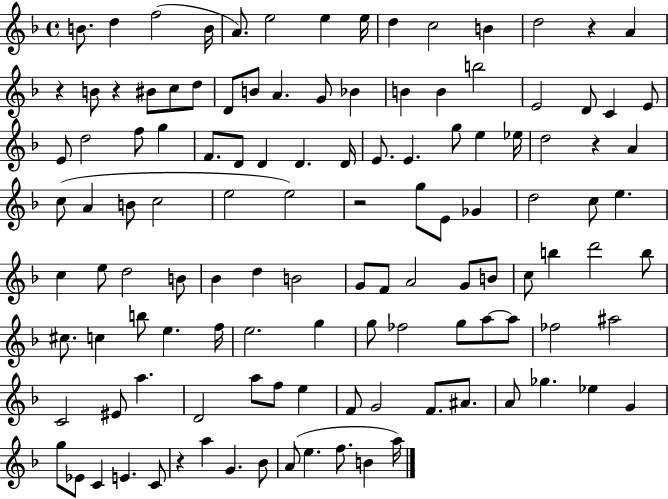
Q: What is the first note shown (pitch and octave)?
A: B4